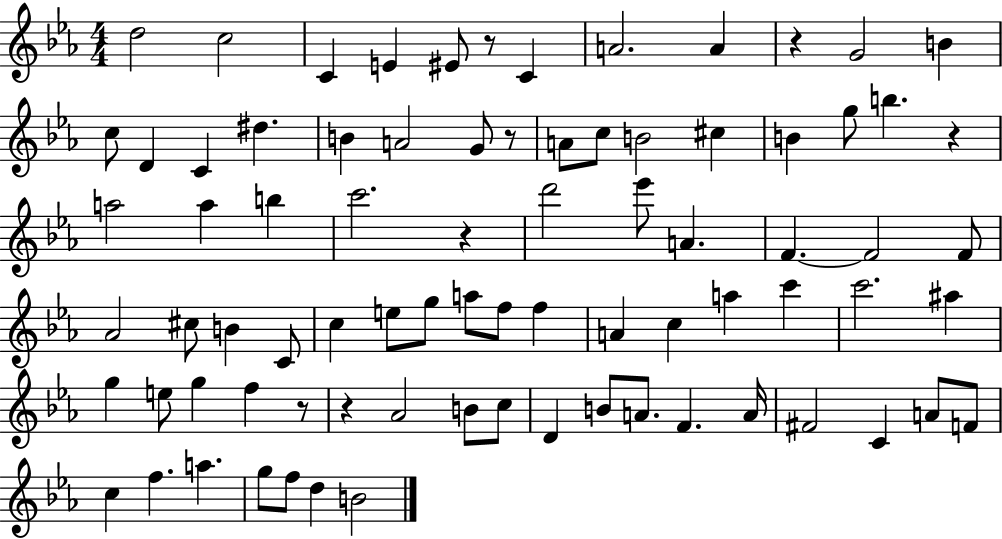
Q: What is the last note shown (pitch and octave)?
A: B4